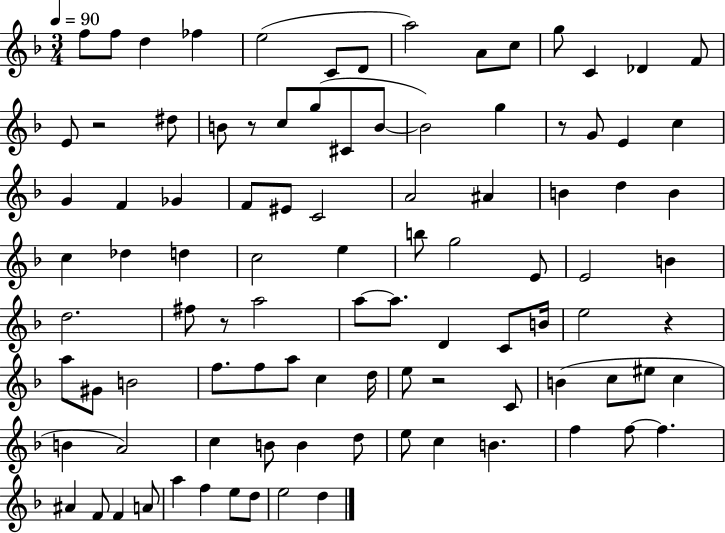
X:1
T:
M:3/4
L:1/8
Q:1/4=90
K:F
f f d2 _f2 | (e4 C D | a4) A c | g C2 _D2 F |
E z4 ^d | =B z c (g ^C =B- | =B4) g2 | z G E2 c2 |
G2 F2 _G2 | F ^E C4 | A4 ^A2 | =B2 d2 =B2 |
c2 _d2 =d2 | c4 e2 | =b g4 E | E4 =B2 |
d6 | ^f z a4 | a- a3/2 D2 C =B/2 | e4 z2 |
a ^G =B4 | f3/2 f a c2 d/2 | e z4 C | (=B2 c ^e c2 |
=B2 A4) | c2 =B =B2 d | e c2 =B3 | f2 f- f3 |
^A2 F F2 =A | a2 f2 e d | e4 d2 |]